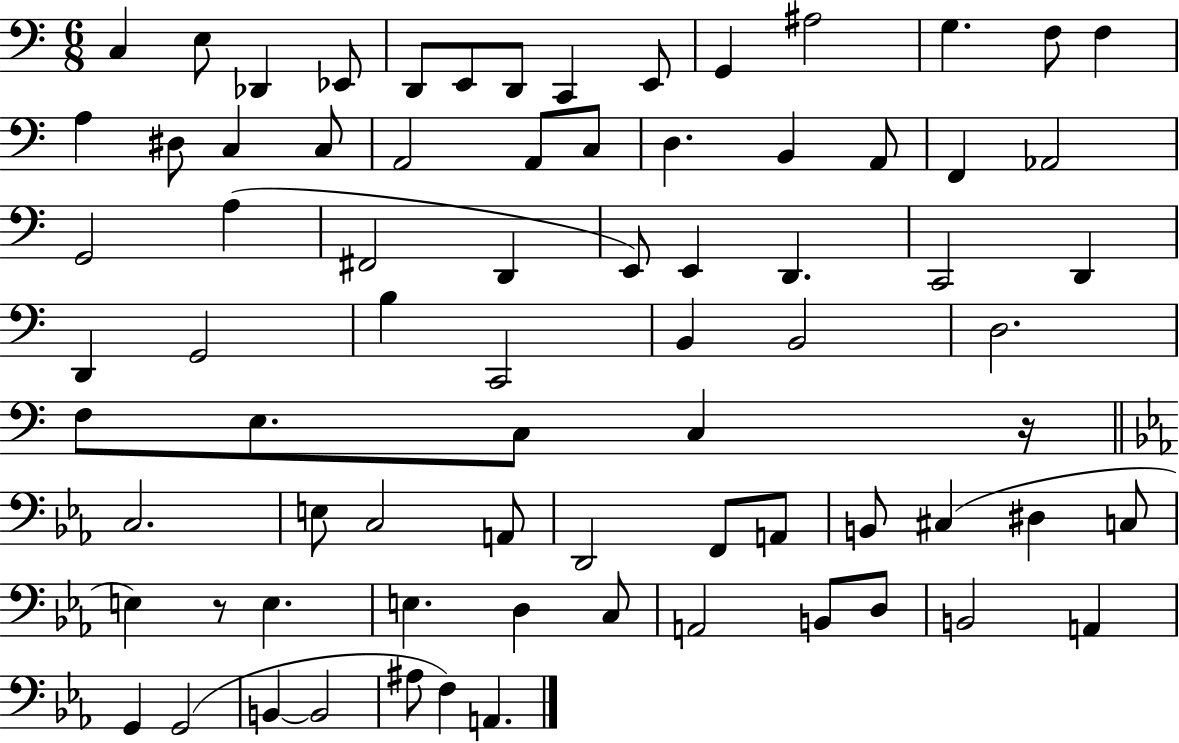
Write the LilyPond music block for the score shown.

{
  \clef bass
  \numericTimeSignature
  \time 6/8
  \key c \major
  c4 e8 des,4 ees,8 | d,8 e,8 d,8 c,4 e,8 | g,4 ais2 | g4. f8 f4 | \break a4 dis8 c4 c8 | a,2 a,8 c8 | d4. b,4 a,8 | f,4 aes,2 | \break g,2 a4( | fis,2 d,4 | e,8) e,4 d,4. | c,2 d,4 | \break d,4 g,2 | b4 c,2 | b,4 b,2 | d2. | \break f8 e8. c8 c4 r16 | \bar "||" \break \key ees \major c2. | e8 c2 a,8 | d,2 f,8 a,8 | b,8 cis4( dis4 c8 | \break e4) r8 e4. | e4. d4 c8 | a,2 b,8 d8 | b,2 a,4 | \break g,4 g,2( | b,4~ b,2 | ais8 f4) a,4. | \bar "|."
}